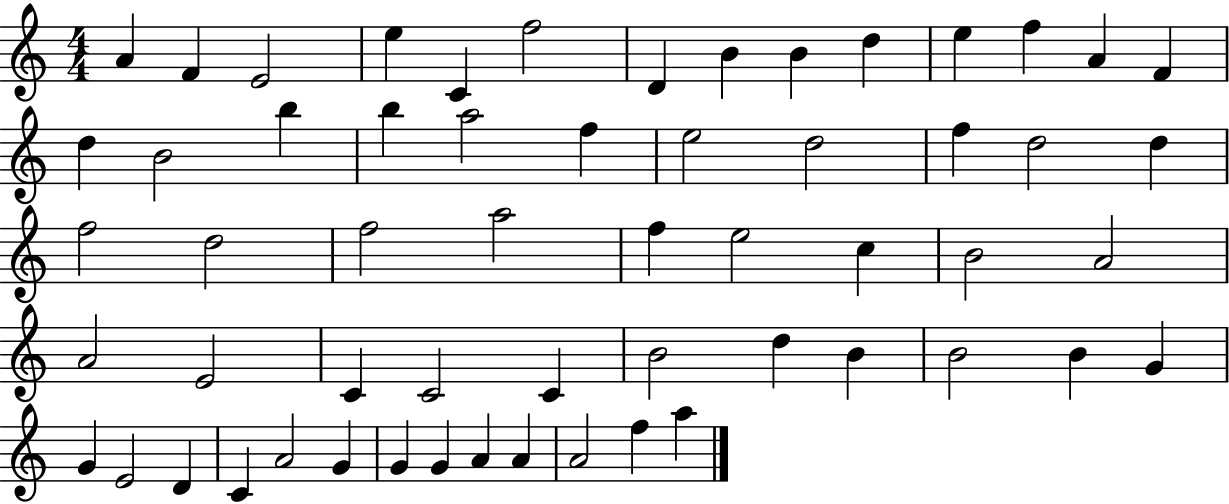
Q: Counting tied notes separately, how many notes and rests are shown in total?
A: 58